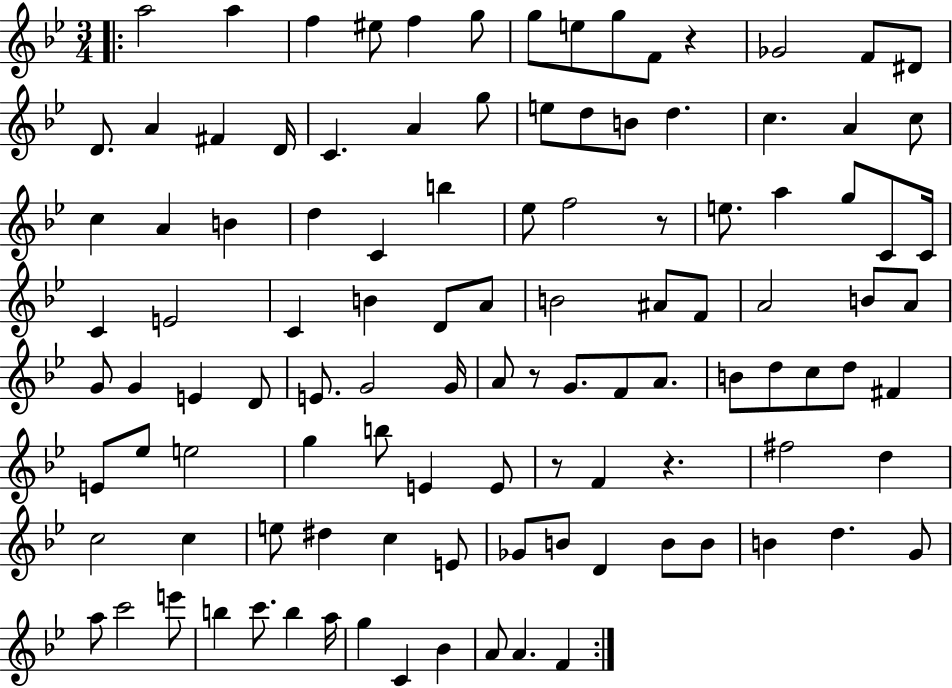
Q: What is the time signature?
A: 3/4